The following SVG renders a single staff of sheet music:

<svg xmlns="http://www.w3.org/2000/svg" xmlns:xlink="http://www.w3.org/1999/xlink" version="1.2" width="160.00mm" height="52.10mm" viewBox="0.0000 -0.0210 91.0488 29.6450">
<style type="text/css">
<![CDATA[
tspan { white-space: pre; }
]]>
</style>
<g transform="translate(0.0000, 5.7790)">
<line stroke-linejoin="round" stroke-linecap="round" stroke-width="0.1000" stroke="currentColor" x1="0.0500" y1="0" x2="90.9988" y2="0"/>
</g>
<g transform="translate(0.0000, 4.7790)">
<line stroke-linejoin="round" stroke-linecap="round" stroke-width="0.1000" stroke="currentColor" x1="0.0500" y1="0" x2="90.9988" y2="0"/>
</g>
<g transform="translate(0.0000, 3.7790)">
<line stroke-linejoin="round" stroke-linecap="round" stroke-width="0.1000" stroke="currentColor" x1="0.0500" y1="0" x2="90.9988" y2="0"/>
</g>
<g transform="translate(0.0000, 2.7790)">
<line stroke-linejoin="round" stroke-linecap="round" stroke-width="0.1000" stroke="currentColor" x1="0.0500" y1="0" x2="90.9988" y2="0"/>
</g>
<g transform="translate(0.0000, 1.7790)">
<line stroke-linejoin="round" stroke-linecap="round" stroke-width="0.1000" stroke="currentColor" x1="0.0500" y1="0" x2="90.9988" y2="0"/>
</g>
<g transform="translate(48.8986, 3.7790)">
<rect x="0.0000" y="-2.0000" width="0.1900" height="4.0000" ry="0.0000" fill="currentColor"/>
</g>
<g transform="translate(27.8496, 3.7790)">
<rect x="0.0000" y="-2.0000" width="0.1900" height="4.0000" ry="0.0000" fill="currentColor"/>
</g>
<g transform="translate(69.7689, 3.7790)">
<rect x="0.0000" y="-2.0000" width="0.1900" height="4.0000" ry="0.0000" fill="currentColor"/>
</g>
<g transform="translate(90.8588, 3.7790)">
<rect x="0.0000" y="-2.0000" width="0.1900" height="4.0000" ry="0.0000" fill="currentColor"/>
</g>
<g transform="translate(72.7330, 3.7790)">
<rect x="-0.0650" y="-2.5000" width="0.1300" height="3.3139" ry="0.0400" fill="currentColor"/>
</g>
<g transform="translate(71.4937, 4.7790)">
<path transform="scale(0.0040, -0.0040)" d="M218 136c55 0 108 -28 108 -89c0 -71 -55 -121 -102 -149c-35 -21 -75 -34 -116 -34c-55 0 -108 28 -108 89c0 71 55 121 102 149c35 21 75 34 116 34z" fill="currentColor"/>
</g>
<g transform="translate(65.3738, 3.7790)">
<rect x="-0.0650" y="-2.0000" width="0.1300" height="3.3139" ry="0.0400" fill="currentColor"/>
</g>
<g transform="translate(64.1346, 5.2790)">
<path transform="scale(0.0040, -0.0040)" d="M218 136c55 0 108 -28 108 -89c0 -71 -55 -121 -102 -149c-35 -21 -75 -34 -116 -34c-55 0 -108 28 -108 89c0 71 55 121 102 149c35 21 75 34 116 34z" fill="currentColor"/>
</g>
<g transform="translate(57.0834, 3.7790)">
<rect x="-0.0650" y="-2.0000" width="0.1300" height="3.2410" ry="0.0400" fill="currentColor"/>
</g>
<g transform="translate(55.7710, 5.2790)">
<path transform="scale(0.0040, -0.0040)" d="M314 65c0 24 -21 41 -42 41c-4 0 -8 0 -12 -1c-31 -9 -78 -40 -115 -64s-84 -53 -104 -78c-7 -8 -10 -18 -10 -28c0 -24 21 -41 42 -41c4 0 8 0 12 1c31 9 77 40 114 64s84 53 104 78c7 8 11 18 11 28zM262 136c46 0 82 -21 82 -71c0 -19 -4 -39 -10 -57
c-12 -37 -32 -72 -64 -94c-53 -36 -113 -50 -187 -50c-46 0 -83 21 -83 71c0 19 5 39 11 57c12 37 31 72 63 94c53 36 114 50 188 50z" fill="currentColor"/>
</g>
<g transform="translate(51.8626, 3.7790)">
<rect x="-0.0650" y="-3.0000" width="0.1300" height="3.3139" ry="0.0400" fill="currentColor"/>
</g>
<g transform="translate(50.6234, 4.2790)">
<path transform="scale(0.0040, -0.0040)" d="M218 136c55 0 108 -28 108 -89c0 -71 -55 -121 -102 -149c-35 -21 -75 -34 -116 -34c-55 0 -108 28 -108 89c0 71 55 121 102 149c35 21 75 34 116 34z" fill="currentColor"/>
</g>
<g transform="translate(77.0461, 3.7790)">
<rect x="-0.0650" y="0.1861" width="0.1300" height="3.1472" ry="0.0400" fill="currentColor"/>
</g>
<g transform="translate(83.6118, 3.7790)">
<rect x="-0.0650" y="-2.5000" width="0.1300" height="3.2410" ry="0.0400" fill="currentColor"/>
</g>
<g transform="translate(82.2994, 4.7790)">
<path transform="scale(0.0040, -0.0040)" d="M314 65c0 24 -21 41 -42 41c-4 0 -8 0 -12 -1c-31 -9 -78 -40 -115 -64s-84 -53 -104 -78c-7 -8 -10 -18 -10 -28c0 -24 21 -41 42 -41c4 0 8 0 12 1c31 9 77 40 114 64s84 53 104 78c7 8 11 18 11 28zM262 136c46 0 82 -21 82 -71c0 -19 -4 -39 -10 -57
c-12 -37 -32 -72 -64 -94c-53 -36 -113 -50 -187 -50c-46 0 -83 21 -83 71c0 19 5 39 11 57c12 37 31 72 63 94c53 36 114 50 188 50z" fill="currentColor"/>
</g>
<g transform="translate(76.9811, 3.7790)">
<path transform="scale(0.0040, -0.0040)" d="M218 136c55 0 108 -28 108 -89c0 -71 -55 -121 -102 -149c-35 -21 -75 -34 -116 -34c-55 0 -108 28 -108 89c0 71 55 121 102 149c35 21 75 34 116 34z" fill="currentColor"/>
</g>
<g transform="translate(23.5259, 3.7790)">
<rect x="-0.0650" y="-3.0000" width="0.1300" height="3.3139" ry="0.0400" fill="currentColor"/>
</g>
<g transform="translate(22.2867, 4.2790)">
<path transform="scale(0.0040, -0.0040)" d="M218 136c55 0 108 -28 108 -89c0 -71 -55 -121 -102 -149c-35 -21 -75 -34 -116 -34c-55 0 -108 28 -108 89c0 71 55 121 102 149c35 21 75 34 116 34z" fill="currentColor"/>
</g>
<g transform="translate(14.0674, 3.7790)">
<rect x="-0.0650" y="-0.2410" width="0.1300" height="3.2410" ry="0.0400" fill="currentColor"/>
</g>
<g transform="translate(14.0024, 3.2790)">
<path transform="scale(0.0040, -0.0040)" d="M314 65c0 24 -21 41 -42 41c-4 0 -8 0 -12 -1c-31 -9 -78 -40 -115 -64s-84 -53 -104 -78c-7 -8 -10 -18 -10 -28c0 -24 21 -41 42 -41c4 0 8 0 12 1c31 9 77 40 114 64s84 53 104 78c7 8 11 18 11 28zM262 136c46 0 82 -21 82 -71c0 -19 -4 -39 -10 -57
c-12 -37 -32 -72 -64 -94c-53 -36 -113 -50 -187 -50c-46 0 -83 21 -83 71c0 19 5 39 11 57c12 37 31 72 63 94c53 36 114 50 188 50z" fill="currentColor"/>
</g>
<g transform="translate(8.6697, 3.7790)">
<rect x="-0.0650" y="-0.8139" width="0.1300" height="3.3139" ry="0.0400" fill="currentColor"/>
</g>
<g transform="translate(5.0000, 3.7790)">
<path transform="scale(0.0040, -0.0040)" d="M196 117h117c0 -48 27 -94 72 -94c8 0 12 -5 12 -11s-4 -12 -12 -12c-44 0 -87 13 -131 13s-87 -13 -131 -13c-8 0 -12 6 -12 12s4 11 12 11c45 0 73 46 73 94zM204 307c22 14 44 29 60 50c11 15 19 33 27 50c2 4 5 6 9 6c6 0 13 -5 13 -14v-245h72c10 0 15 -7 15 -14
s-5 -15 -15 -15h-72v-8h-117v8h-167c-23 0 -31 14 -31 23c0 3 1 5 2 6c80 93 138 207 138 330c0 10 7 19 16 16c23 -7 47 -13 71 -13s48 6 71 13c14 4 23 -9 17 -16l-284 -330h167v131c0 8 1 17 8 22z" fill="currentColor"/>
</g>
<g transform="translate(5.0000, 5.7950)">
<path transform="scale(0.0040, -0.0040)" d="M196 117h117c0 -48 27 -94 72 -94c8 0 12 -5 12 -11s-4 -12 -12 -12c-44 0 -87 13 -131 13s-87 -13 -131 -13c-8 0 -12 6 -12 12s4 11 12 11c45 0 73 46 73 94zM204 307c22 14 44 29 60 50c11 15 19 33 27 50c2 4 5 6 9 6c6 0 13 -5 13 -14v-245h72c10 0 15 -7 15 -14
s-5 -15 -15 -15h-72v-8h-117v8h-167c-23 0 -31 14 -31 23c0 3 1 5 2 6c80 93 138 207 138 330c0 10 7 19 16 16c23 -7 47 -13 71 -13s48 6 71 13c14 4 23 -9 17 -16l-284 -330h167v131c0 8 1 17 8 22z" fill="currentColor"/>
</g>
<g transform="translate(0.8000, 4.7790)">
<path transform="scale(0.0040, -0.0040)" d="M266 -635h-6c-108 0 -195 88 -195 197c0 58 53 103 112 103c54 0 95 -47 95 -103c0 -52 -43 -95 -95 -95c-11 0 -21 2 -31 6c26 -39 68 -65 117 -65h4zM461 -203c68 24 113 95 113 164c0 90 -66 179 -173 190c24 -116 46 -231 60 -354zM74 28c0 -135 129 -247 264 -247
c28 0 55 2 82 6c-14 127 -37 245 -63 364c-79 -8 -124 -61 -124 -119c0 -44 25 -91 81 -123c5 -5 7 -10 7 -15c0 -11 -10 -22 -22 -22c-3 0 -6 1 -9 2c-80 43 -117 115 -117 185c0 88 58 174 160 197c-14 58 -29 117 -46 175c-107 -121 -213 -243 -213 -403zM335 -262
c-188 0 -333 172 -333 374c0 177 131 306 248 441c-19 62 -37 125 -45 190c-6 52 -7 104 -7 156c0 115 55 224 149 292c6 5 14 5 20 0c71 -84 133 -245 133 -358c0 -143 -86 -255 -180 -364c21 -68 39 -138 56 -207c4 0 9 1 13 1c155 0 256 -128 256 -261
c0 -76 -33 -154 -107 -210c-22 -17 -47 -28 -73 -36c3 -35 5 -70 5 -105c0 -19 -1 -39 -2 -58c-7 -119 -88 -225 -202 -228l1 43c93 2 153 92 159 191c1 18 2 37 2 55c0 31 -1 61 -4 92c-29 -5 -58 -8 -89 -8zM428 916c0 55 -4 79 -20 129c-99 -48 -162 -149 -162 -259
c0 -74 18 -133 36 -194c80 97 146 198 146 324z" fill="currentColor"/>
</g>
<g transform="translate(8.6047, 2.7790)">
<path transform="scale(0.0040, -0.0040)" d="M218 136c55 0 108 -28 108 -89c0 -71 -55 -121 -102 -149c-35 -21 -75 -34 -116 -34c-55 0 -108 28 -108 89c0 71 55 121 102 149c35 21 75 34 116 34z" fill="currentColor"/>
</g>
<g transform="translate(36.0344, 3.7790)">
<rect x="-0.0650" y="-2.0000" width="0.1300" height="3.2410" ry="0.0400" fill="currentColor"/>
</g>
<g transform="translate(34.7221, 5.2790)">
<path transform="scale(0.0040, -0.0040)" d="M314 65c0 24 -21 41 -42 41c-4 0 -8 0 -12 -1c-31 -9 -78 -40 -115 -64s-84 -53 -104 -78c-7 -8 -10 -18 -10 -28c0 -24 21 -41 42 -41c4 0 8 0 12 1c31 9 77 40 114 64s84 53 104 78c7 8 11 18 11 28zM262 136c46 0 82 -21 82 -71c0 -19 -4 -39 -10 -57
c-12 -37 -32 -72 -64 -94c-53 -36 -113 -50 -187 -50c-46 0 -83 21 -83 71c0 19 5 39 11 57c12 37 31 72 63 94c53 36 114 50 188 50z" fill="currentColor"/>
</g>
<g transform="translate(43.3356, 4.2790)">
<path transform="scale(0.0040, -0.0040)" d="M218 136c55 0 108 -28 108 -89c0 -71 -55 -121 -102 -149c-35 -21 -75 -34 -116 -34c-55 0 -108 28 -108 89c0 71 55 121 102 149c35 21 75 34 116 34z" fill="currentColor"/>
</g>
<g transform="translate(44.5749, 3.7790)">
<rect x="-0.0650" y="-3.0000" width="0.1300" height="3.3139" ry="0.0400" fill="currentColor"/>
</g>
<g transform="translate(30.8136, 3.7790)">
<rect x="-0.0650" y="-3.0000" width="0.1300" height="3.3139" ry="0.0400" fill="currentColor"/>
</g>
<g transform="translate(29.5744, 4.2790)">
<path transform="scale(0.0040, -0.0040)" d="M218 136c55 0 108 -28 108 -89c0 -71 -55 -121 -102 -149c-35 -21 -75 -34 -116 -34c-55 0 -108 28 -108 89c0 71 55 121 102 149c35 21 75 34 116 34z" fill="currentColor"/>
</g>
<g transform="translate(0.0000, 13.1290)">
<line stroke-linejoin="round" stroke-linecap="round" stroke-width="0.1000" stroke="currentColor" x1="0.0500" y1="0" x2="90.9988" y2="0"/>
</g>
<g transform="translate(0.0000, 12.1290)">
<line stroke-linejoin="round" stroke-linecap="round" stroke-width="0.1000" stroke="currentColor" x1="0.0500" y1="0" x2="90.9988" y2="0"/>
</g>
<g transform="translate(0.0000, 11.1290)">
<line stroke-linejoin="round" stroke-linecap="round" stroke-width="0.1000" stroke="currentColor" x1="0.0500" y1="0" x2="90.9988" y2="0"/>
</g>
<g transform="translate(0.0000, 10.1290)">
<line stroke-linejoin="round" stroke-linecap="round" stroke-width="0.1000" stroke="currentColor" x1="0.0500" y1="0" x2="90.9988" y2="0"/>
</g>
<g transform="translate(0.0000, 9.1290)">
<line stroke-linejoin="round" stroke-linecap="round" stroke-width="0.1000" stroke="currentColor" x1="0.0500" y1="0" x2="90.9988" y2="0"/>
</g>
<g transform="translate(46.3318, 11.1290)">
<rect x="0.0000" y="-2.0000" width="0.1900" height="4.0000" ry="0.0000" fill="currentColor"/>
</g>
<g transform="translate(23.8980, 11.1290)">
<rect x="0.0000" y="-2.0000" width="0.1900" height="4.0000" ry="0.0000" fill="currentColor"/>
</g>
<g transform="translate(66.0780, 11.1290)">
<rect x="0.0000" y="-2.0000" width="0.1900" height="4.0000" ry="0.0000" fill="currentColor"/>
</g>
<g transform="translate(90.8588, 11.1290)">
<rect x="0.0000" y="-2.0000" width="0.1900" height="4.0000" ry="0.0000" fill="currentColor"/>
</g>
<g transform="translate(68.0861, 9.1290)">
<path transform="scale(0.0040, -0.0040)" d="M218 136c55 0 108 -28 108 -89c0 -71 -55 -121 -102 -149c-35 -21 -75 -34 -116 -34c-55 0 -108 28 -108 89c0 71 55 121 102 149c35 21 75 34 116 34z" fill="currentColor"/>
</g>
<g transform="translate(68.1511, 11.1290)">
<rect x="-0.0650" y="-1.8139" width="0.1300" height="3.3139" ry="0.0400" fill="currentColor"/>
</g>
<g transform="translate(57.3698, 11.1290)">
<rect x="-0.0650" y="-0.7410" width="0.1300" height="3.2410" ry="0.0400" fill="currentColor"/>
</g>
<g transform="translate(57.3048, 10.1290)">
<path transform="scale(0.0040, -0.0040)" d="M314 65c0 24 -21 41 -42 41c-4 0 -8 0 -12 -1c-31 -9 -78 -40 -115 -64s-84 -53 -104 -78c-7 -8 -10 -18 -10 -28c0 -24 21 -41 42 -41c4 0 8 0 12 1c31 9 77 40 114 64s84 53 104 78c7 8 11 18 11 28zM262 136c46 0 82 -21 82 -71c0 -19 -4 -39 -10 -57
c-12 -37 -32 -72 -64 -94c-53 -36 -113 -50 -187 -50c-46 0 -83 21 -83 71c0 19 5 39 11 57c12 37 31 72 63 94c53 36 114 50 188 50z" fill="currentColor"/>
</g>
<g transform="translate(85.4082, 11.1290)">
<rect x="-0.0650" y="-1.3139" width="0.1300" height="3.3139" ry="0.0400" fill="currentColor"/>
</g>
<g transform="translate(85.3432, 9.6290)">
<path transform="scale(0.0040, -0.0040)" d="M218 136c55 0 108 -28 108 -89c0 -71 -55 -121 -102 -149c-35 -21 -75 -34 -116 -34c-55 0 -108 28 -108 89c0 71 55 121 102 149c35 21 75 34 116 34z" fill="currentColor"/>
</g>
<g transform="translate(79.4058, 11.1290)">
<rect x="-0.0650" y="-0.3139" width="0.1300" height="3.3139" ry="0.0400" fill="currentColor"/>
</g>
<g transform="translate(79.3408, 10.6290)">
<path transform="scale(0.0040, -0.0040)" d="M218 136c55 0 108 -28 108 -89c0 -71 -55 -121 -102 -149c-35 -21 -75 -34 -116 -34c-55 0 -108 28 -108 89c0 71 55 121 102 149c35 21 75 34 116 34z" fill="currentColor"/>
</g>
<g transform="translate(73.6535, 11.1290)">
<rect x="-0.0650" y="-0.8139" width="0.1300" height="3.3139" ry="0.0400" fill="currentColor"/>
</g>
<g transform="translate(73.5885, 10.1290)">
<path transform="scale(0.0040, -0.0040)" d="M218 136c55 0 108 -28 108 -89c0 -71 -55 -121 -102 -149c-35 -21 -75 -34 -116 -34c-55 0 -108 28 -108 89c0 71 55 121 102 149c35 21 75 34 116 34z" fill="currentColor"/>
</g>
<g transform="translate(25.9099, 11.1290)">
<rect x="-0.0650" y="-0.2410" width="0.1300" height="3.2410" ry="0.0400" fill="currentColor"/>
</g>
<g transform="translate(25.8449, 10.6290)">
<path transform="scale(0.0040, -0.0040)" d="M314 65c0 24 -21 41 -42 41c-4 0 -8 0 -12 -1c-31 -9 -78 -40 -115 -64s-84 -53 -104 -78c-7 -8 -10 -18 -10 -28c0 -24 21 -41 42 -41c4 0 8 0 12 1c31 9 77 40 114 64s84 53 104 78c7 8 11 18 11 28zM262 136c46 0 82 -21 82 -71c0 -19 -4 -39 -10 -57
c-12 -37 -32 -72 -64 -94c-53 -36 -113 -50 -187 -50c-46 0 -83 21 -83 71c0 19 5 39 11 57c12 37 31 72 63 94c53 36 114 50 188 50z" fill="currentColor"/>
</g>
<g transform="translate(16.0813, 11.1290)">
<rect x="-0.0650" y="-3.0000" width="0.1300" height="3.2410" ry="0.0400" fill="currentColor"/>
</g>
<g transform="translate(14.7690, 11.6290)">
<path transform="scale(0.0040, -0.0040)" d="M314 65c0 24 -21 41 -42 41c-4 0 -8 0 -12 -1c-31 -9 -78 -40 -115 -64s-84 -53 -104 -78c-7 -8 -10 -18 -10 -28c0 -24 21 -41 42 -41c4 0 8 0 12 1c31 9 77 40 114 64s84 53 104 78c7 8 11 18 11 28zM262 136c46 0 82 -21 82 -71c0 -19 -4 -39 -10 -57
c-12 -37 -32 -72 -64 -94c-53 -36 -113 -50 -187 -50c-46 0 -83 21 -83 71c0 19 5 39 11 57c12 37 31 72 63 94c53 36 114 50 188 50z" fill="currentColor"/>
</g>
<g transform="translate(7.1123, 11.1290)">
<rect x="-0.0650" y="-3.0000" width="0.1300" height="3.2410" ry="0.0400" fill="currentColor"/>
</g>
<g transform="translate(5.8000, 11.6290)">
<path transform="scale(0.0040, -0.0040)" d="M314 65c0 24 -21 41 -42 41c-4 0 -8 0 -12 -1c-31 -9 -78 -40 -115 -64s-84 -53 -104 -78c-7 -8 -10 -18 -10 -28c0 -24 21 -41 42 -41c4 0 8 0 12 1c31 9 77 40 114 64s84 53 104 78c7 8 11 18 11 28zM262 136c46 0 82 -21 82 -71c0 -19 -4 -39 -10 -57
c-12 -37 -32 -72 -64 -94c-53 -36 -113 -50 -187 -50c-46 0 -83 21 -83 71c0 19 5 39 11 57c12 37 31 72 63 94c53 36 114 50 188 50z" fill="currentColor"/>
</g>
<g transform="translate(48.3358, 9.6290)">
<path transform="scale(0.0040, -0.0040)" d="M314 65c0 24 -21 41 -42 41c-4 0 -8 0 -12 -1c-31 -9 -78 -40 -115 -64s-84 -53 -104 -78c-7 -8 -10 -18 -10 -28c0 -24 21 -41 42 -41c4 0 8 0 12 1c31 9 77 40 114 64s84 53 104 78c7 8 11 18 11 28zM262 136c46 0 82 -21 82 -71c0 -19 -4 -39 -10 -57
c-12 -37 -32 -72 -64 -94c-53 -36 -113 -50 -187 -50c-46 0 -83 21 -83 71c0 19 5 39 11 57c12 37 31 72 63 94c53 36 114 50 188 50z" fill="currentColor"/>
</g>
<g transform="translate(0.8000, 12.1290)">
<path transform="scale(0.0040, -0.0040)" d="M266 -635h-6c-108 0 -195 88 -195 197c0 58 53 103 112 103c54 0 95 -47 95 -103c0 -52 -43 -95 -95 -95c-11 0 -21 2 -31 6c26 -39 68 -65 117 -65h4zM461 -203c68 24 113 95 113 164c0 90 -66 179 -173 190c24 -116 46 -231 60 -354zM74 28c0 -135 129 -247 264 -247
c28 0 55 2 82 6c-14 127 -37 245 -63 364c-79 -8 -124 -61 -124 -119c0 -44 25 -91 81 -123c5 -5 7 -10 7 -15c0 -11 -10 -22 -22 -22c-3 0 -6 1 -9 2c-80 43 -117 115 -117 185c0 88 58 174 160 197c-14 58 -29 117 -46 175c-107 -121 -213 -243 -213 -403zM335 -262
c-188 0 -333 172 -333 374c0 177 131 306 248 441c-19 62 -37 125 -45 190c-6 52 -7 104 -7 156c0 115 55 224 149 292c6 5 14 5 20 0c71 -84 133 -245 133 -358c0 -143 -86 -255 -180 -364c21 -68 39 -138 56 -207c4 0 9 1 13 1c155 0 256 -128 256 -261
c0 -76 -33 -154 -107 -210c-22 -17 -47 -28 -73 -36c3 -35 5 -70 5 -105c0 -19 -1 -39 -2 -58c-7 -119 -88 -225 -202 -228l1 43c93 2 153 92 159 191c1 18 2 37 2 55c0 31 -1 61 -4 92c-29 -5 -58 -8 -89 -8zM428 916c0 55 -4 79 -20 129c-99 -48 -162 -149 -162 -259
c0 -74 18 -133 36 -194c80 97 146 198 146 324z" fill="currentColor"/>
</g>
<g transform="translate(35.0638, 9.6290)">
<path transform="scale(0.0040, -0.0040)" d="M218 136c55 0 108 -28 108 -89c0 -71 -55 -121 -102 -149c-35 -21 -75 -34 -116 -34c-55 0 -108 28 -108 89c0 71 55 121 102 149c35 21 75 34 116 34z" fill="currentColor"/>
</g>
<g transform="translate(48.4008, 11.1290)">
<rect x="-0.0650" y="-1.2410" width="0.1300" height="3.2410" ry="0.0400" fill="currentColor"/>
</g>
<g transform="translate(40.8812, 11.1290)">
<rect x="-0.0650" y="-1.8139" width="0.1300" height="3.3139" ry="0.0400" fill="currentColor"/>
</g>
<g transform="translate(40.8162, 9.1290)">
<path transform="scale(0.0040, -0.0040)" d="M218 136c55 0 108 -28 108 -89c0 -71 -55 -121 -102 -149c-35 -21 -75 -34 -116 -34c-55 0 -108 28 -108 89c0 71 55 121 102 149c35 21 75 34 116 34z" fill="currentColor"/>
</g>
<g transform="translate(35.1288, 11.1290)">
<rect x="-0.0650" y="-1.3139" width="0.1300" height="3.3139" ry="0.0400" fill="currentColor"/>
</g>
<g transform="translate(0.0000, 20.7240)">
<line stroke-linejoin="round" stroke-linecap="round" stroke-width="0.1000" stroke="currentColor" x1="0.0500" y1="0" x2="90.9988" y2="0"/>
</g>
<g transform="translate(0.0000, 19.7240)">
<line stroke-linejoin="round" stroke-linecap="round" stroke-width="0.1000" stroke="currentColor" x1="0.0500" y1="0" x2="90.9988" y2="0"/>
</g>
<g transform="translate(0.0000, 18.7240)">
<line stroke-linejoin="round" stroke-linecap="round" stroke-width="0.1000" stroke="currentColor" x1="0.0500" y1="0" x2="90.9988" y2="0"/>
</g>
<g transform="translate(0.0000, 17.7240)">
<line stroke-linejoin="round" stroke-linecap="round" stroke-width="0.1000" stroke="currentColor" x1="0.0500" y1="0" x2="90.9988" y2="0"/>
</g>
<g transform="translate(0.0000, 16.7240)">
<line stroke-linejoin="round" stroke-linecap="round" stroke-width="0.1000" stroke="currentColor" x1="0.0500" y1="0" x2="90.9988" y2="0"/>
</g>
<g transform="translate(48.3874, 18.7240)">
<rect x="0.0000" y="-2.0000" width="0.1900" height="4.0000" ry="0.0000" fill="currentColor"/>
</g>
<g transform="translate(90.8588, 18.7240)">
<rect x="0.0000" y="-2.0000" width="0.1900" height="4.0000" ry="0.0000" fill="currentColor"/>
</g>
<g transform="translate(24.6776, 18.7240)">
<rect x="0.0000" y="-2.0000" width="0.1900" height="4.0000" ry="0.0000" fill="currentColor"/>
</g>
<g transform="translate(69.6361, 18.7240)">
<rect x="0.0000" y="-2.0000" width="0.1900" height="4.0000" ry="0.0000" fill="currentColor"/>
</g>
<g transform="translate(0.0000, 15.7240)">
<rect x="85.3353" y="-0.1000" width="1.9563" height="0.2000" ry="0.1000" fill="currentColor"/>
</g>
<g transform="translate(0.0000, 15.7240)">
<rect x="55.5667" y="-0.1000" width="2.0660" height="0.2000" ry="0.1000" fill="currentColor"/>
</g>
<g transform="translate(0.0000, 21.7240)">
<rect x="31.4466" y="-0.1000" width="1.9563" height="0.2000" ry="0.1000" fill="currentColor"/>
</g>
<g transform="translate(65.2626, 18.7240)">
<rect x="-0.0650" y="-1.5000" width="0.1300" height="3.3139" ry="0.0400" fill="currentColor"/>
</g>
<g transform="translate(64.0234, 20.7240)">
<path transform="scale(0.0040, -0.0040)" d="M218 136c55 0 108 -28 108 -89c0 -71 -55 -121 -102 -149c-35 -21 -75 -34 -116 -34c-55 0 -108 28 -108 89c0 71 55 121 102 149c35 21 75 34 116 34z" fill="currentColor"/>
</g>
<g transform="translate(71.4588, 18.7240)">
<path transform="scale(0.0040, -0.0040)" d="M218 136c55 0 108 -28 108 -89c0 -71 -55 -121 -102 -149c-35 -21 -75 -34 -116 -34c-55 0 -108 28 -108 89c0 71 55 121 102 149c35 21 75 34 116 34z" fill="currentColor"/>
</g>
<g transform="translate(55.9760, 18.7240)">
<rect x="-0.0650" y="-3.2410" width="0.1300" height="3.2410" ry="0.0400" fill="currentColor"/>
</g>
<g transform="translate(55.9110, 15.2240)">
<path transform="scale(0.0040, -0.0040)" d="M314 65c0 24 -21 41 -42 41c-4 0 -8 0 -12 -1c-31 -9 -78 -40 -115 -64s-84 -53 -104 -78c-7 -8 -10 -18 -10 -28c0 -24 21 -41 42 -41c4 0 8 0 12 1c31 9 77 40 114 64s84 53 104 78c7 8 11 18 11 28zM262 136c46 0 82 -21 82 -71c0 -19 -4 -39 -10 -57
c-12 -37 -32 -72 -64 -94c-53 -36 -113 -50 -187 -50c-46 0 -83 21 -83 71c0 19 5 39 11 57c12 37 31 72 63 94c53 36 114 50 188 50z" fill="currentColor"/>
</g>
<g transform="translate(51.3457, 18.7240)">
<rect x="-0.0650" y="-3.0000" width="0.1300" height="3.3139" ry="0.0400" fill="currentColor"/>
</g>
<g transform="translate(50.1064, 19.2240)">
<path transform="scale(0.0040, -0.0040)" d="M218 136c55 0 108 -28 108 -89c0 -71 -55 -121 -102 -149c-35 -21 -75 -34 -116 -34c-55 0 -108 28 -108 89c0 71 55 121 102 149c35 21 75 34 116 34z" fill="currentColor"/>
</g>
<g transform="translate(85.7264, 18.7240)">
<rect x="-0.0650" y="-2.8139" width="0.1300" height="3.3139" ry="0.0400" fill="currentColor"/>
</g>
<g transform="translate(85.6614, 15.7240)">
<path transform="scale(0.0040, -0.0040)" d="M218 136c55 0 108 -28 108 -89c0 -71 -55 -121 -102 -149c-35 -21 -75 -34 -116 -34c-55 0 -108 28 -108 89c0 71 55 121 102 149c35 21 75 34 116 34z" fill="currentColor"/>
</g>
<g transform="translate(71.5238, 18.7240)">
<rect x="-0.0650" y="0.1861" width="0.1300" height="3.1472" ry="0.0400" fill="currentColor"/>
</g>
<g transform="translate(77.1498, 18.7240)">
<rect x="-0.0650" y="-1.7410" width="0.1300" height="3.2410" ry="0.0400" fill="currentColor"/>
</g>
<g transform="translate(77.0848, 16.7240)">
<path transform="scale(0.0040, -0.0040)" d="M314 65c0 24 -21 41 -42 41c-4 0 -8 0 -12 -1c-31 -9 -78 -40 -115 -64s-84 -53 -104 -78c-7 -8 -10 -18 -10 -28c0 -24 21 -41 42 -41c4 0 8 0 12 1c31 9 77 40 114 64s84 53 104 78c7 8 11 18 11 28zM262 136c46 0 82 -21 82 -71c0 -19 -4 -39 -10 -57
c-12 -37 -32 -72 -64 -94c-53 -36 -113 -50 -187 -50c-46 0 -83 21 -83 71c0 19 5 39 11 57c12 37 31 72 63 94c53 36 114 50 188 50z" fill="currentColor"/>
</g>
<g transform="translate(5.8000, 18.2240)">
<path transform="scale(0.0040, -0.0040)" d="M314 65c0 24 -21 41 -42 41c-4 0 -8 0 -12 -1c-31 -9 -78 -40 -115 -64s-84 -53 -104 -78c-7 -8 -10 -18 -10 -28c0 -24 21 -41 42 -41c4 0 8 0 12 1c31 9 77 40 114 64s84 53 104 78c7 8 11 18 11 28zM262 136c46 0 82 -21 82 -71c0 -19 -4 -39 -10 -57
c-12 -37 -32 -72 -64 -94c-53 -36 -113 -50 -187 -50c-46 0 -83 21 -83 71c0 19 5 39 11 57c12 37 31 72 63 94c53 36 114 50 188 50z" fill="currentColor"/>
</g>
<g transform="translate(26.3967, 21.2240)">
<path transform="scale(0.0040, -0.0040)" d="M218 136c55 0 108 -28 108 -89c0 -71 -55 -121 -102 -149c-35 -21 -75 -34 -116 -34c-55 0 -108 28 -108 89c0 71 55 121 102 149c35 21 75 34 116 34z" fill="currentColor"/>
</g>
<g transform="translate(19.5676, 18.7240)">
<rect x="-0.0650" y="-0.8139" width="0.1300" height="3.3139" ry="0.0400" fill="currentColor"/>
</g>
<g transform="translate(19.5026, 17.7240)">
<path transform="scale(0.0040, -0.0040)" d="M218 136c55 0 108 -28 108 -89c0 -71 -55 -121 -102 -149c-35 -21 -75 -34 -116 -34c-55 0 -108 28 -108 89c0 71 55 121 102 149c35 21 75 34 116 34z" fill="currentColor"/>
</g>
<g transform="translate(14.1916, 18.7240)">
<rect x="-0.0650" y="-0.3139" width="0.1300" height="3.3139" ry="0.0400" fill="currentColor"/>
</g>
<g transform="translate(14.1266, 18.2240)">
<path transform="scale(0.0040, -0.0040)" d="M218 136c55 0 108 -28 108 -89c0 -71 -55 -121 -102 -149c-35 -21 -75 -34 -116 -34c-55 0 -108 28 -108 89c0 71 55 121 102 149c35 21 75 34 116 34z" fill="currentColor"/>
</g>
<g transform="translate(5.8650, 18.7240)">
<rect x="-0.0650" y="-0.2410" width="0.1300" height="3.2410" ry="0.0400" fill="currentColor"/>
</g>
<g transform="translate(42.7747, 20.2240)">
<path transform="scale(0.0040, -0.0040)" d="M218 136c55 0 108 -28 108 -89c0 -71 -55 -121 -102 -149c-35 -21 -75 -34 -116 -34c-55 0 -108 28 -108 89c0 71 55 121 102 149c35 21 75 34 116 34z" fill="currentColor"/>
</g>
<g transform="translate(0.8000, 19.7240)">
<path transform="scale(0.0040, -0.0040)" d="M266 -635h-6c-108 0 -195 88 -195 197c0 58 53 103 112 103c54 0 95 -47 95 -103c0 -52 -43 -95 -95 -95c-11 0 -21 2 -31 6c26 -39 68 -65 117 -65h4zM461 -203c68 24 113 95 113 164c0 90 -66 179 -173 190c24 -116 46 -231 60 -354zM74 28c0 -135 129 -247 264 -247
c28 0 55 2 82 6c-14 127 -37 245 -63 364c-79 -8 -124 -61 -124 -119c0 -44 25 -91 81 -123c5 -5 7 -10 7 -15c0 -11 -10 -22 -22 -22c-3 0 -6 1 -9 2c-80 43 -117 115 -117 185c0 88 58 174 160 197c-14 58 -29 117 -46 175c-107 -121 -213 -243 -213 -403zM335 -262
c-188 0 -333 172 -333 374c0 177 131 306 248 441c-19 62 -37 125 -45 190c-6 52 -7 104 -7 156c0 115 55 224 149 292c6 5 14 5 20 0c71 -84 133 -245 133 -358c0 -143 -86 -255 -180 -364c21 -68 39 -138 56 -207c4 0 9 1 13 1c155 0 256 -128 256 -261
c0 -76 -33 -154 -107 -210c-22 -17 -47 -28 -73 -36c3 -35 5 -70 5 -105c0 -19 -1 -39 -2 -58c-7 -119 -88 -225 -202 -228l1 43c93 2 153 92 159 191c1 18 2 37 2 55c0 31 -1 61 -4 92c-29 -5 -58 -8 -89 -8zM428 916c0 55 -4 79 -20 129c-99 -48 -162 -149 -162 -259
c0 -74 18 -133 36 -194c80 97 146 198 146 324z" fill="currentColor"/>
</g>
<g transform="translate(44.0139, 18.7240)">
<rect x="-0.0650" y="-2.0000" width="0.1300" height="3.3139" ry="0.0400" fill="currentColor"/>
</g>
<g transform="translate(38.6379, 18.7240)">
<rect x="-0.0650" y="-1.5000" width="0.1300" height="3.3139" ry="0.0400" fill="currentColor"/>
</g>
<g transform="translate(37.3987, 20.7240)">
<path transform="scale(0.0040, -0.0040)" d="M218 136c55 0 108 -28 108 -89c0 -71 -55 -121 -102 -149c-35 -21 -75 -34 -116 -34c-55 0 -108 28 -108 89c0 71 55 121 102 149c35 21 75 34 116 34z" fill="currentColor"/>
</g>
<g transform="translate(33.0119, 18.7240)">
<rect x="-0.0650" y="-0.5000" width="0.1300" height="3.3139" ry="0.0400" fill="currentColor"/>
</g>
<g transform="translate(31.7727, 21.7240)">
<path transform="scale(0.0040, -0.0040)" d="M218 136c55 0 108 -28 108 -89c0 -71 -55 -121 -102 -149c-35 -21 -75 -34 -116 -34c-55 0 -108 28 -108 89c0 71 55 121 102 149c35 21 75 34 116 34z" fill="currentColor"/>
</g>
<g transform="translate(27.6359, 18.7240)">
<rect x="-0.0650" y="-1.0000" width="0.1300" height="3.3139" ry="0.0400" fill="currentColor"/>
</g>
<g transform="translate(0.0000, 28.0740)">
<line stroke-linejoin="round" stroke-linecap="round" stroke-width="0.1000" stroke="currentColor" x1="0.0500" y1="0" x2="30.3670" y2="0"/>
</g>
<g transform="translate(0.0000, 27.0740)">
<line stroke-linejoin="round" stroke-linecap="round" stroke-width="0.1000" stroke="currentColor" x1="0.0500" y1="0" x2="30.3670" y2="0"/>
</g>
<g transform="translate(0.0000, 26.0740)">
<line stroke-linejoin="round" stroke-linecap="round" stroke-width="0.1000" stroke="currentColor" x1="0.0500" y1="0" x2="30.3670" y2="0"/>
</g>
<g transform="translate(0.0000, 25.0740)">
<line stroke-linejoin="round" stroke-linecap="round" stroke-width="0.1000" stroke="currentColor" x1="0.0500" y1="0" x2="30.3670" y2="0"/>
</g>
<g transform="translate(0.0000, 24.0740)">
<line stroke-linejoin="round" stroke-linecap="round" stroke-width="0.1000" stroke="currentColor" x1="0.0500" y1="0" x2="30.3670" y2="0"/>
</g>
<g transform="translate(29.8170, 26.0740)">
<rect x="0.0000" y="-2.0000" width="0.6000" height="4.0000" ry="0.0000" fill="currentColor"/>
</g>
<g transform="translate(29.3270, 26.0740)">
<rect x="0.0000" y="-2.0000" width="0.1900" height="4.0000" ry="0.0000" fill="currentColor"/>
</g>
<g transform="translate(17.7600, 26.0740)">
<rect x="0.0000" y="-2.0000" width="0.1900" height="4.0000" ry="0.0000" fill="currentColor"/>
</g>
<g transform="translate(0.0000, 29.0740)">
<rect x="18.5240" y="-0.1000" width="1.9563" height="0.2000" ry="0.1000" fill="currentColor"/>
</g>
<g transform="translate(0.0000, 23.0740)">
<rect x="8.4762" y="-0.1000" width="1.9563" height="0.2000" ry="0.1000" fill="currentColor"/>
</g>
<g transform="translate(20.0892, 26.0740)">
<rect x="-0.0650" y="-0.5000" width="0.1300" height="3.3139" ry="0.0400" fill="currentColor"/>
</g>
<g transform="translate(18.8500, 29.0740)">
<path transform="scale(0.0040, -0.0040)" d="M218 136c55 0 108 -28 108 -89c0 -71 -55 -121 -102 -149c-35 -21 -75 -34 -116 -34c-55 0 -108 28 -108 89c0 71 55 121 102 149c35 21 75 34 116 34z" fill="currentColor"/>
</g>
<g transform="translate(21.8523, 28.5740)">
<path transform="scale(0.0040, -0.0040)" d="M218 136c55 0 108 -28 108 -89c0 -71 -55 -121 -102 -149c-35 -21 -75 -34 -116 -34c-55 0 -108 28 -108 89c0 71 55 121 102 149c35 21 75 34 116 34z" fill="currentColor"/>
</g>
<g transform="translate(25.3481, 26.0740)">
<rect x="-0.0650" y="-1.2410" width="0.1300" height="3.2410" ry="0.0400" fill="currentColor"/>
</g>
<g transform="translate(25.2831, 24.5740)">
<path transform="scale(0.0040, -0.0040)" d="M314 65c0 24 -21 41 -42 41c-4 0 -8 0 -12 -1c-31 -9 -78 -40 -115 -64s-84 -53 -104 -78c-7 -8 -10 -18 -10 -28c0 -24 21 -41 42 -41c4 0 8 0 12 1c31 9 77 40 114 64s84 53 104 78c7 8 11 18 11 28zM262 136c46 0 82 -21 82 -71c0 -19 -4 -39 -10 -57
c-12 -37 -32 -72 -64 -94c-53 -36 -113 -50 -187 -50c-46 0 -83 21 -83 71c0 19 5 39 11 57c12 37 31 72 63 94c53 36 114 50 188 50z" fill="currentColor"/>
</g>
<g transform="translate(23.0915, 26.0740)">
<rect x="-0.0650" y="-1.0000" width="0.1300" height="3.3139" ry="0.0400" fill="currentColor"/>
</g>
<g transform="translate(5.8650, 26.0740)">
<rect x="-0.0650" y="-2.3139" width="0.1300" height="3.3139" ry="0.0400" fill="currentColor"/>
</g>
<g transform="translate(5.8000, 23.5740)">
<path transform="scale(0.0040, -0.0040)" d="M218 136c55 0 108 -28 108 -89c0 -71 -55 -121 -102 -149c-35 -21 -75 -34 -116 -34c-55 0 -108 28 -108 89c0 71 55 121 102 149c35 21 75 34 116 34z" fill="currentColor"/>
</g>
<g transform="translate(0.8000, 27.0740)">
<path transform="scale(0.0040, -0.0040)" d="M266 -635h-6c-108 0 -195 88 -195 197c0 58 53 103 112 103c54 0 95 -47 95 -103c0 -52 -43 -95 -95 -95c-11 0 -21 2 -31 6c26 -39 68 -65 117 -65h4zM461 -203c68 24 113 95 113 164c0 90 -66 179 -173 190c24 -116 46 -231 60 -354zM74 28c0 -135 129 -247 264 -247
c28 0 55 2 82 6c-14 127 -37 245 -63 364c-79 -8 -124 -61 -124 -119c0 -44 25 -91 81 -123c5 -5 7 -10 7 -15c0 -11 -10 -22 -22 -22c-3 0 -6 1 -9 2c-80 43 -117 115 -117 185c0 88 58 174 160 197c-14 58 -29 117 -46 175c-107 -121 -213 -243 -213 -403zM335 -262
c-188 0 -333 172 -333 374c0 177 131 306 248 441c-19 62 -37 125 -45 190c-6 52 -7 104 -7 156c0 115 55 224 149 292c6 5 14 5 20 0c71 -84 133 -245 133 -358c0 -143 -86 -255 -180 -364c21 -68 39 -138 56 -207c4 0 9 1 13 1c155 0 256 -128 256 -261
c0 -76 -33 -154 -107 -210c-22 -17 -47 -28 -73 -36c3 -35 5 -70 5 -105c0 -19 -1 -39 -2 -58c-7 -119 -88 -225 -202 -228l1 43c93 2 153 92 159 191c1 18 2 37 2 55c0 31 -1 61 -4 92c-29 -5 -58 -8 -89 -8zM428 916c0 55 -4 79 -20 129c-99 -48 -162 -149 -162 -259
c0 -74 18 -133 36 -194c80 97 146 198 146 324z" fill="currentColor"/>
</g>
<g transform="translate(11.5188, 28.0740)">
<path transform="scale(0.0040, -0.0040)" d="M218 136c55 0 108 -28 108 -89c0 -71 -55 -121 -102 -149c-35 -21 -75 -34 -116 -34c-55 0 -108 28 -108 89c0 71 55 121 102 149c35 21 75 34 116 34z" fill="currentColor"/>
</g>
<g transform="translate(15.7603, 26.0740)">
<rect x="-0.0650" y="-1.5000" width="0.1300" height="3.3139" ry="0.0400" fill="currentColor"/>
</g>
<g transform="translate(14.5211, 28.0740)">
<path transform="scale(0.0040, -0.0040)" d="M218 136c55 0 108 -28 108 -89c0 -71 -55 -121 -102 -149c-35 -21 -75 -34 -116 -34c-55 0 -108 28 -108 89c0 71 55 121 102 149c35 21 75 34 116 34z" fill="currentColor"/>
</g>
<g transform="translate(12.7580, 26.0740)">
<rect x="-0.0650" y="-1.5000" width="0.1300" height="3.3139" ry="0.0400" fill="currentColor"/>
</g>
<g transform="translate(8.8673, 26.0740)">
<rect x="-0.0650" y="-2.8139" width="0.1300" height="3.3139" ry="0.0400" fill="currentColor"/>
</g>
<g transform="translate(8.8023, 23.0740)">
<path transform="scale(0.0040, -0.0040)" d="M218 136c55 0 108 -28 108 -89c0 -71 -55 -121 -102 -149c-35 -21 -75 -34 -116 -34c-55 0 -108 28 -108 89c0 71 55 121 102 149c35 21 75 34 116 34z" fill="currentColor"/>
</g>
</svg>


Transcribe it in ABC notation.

X:1
T:
M:4/4
L:1/8
K:C
d2 c4 A2 | A2 F4 A2 | A2 F4 F2 | G2 B2 G4 |
A4 A4 | c4 e2 f2 | e4 d4 | f2 d2 c2 e2 |
c4 c2 d2 | D2 C2 E2 F2 | A2 b4 E2 | B2 f4 a2 |
g2 a2 E2 E2 | C2 D2 e4 |]